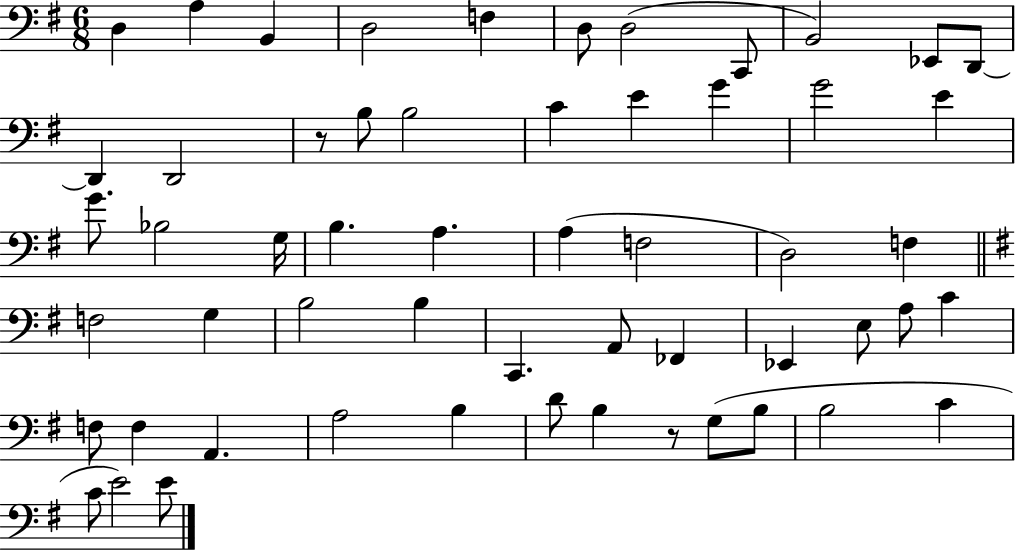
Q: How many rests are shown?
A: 2